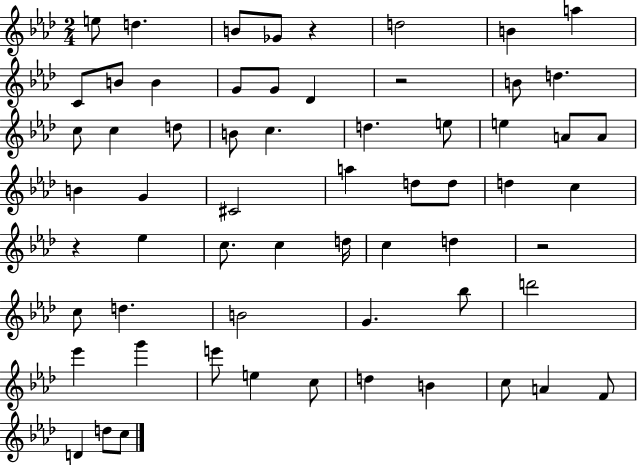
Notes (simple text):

E5/e D5/q. B4/e Gb4/e R/q D5/h B4/q A5/q C4/e B4/e B4/q G4/e G4/e Db4/q R/h B4/e D5/q. C5/e C5/q D5/e B4/e C5/q. D5/q. E5/e E5/q A4/e A4/e B4/q G4/q C#4/h A5/q D5/e D5/e D5/q C5/q R/q Eb5/q C5/e. C5/q D5/s C5/q D5/q R/h C5/e D5/q. B4/h G4/q. Bb5/e D6/h Eb6/q G6/q E6/e E5/q C5/e D5/q B4/q C5/e A4/q F4/e D4/q D5/e C5/e